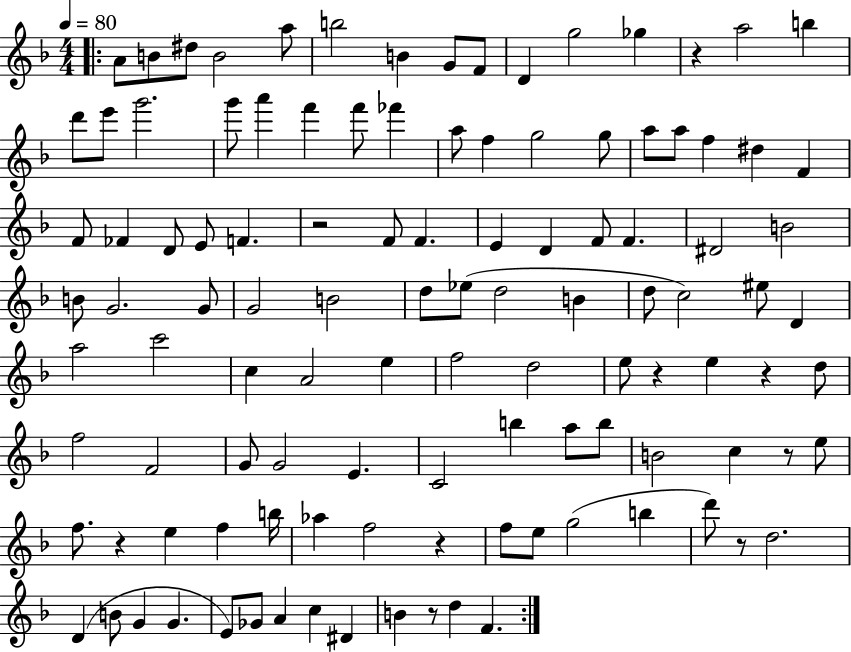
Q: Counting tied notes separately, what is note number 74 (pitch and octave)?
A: B5